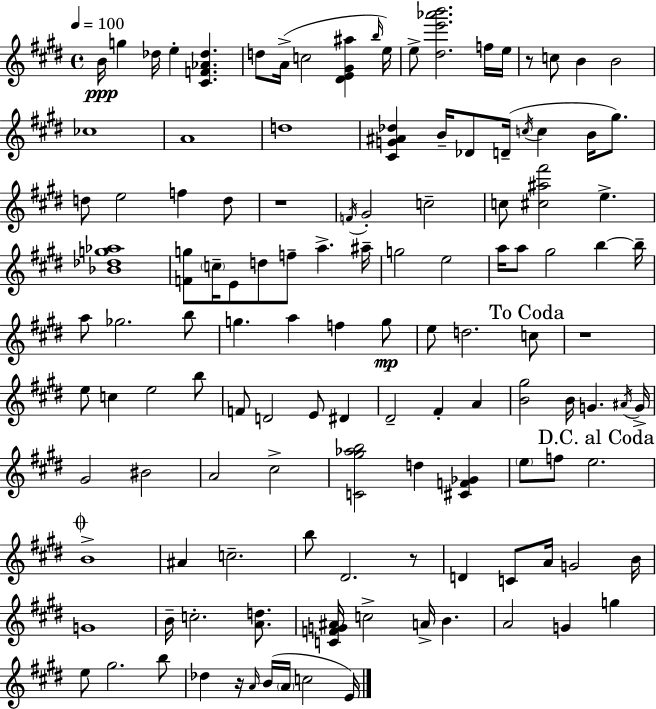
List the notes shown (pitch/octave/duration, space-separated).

B4/s G5/q Db5/s E5/q [C#4,F4,Ab4,Db5]/q. D5/e A4/s C5/h [D#4,E4,G#4,A#5]/q {B5/s} E5/s E5/e [D#5,E6,Ab6,B6]/h. F5/s E5/s R/e C5/e B4/q B4/h Cb5/w A4/w D5/w [C#4,G4,A#4,Db5]/q B4/s Db4/e D4/s {C5/s} C5/q B4/s G#5/e. D5/e E5/h F5/q D5/e R/w {F4/s} G#4/h C5/h C5/e [C#5,A#5,F#6]/h E5/q. [Bb4,Db5,G5,Ab5]/w [F4,G5]/e C5/s E4/e D5/e F5/e A5/q. A#5/s G5/h E5/h A5/s A5/e G#5/h B5/q B5/s A5/e Gb5/h. B5/e G5/q. A5/q F5/q G5/e E5/e D5/h. C5/e R/w E5/e C5/q E5/h B5/e F4/e D4/h E4/e D#4/q D#4/h F#4/q A4/q [B4,G#5]/h B4/s G4/q. {A#4/s} G4/s G#4/h B#4/h A4/h C#5/h [C4,G#5,Ab5,B5]/h D5/q [C#4,F4,Gb4]/q E5/e F5/e E5/h. B4/w A#4/q C5/h. B5/e D#4/h. R/e D4/q C4/e A4/s G4/h B4/s G4/w B4/s C5/h. [A4,D5]/e. [C4,F4,G4,A#4]/s C5/h A4/s B4/q. A4/h G4/q G5/q E5/e G#5/h. B5/e Db5/q R/s {A4/s} B4/s A4/s C5/h E4/s